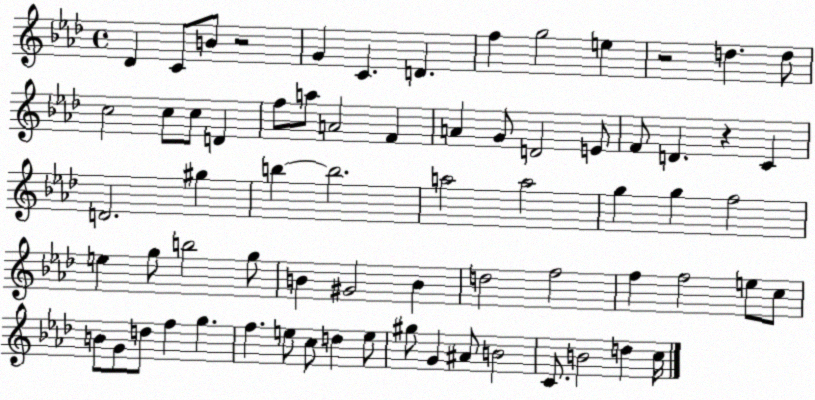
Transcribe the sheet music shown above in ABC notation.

X:1
T:
M:C
L:1/8
K:Ab
D2 C =B z4 | G2 C3 =D3 | f2 g4 =e2 | z4 =d3 =d |
c4 c c =D2 | f =a =A4 F2 | =A2 G =D4 =E | F =D3 z2 C2 |
=D6 ^g2 | =b2- =b6 | =a4 =a4 | g2 g2 f4 |
=e2 g =b4 g | =B2 ^G4 =B2 | =d4 f4 | f2 f4 =e c |
=B G =d f2 g3 | f3 =e c =d2 =e | ^g =G2 ^A =B4 | C3/2 =B4 =d2 c/2 |]